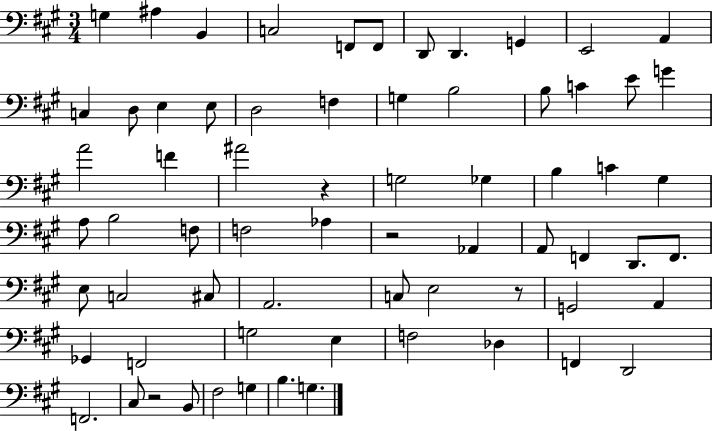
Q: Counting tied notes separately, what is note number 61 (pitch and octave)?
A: F#3